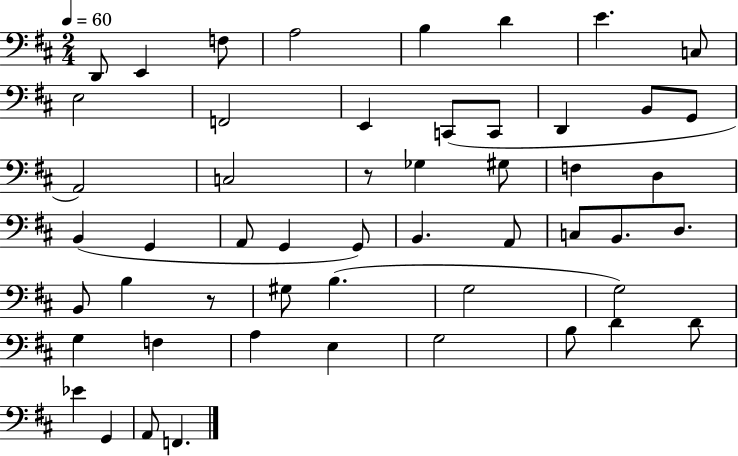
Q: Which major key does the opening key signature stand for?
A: D major